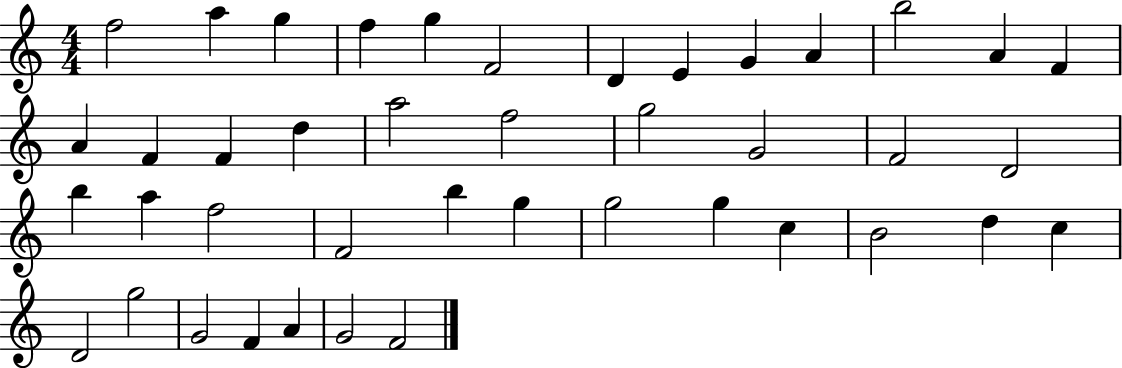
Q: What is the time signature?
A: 4/4